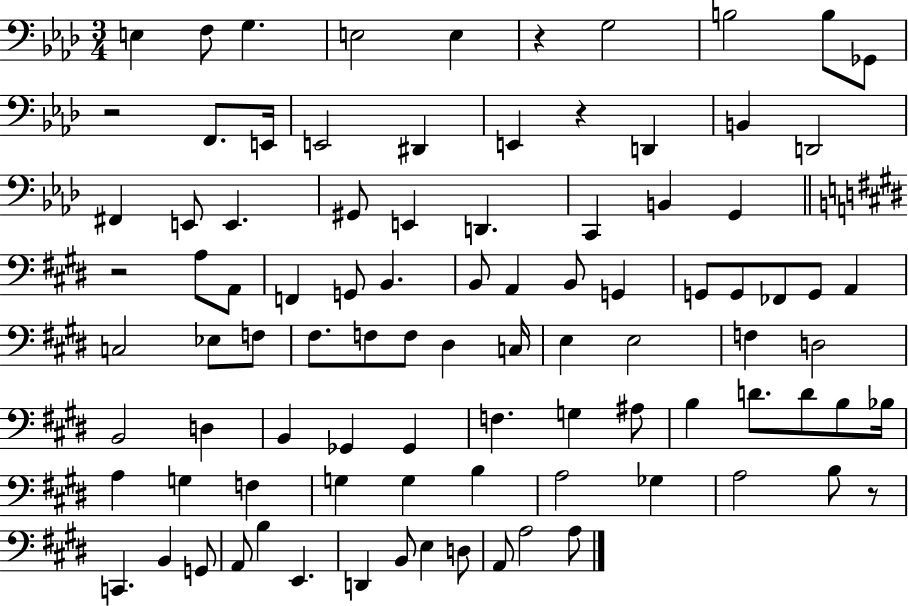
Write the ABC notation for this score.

X:1
T:
M:3/4
L:1/8
K:Ab clef=bass
=E,2 F, G,3 | =E,4 =E,2 | z2 G,4 | =B,4 =B, _G,, |
z4 F,,3/2 =E,,/2 | =E,,4 ^D,,2 | =E,,2 z2 =D,,2 | =B,,2 =D,,4 |
^F,,2 =E,, =E,,3 | ^G,, =E,,2 =D,,3 | C,,2 =B,,2 G,,2 ||
K:E clef=bass
z4 A, A,, | =F,,2 =G,, B,,3 | B,, A,,2 B,, =G,,2 | =G,, =G,, _F,, =G,, A,,2 |
=C,4 _E, =F, | F,3/2 =F, =F, D,2 =C,/2 | E,2 E,4 | =F,2 =D,4 |
B,,4 =D,2 | B,,2 _G,,2 _G,,2 | =F,3 =G,2 ^A, | B,2 =D3/2 =D B, _B,/2 |
A,2 =G,2 =F,2 | =G,2 =G,2 B,2 | A,4 _G,2 | A,4 B, z |
=C,,3 B,,2 =G,, | A,, B,2 E,,3 | =D,,2 B,, E,2 =D, | A,, A,4 A, |]